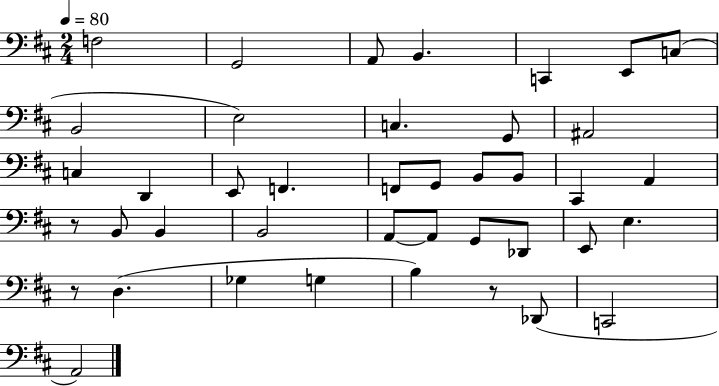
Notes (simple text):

F3/h G2/h A2/e B2/q. C2/q E2/e C3/e B2/h E3/h C3/q. G2/e A#2/h C3/q D2/q E2/e F2/q. F2/e G2/e B2/e B2/e C#2/q A2/q R/e B2/e B2/q B2/h A2/e A2/e G2/e Db2/e E2/e E3/q. R/e D3/q. Gb3/q G3/q B3/q R/e Db2/e C2/h A2/h